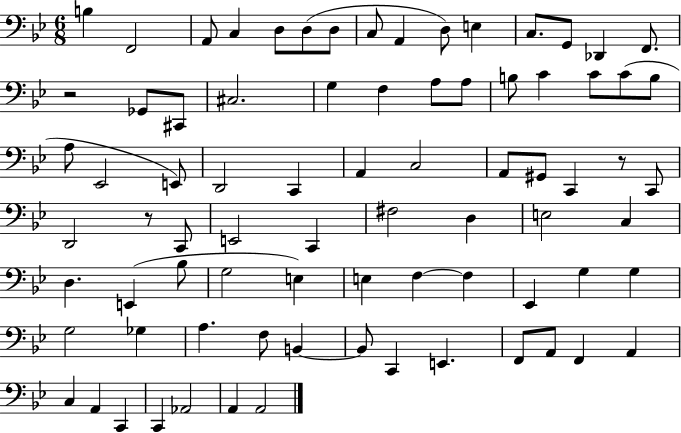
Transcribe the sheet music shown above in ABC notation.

X:1
T:
M:6/8
L:1/8
K:Bb clef=bass
=B,2 F,,4 | A,, C,2 D, (D, D, | C, A,,2 D,) =E,2 | C,3/2 G,, _D,,2 F,,3/2 |
z4 _G,, ^C,, | ^C,6 | G,2 F,2 A, A, | =B, C2 C (C =B, |
A, E,,4 =E,,) | D,,4 C,,2 | A,,2 C,4 | A,, ^G,, C,,2 z C,, |
D,,4 z C,, | =E,,4 C,,2 | ^F,4 D,2 | =E,4 C,2 |
D,3 (=E,,2 B, | G,4 =E,2) | =E,2 F,2- F,2 | E,,2 G,2 G,2 |
G,4 _G,2 | A,3 F, =B,,2- | =B,, C,,2 =E,,3 | F,, A,, F,,2 A,,2 |
C,2 A,,2 C,,2 | C,,2 _A,,4 | A,,2 A,,4 |]